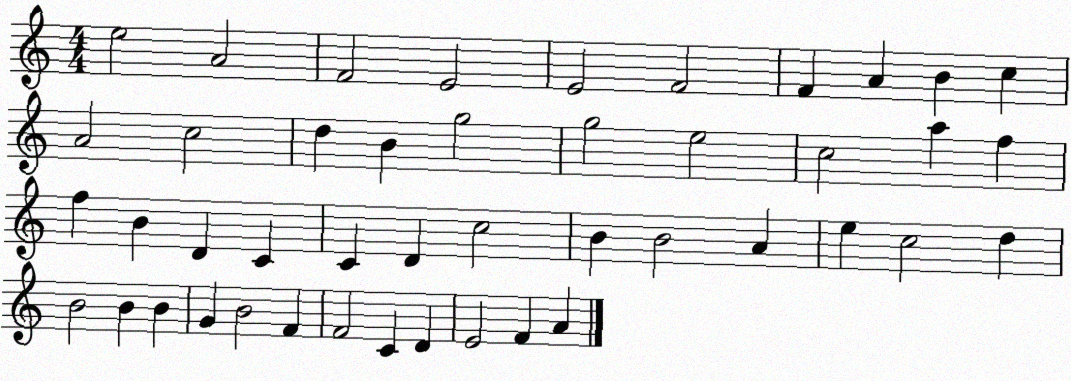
X:1
T:
M:4/4
L:1/8
K:C
e4 A4 | F4 E4 | E4 F4 | F2 A2 B2 c2 |
A4 c4 | d2 B2 g4 | g4 e4 | c4 a2 f2 |
f2 B2 D2 C2 | C2 D2 c4 | B2 B4 A2 | e2 c4 d2 |
B4 B2 B2 | G2 B4 F2 | F4 C2 D2 | E4 F2 A2 |]